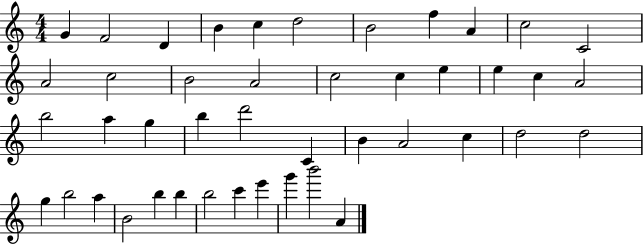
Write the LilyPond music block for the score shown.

{
  \clef treble
  \numericTimeSignature
  \time 4/4
  \key c \major
  g'4 f'2 d'4 | b'4 c''4 d''2 | b'2 f''4 a'4 | c''2 c'2 | \break a'2 c''2 | b'2 a'2 | c''2 c''4 e''4 | e''4 c''4 a'2 | \break b''2 a''4 g''4 | b''4 d'''2 c'4 | b'4 a'2 c''4 | d''2 d''2 | \break g''4 b''2 a''4 | b'2 b''4 b''4 | b''2 c'''4 e'''4 | g'''4 b'''2 a'4 | \break \bar "|."
}